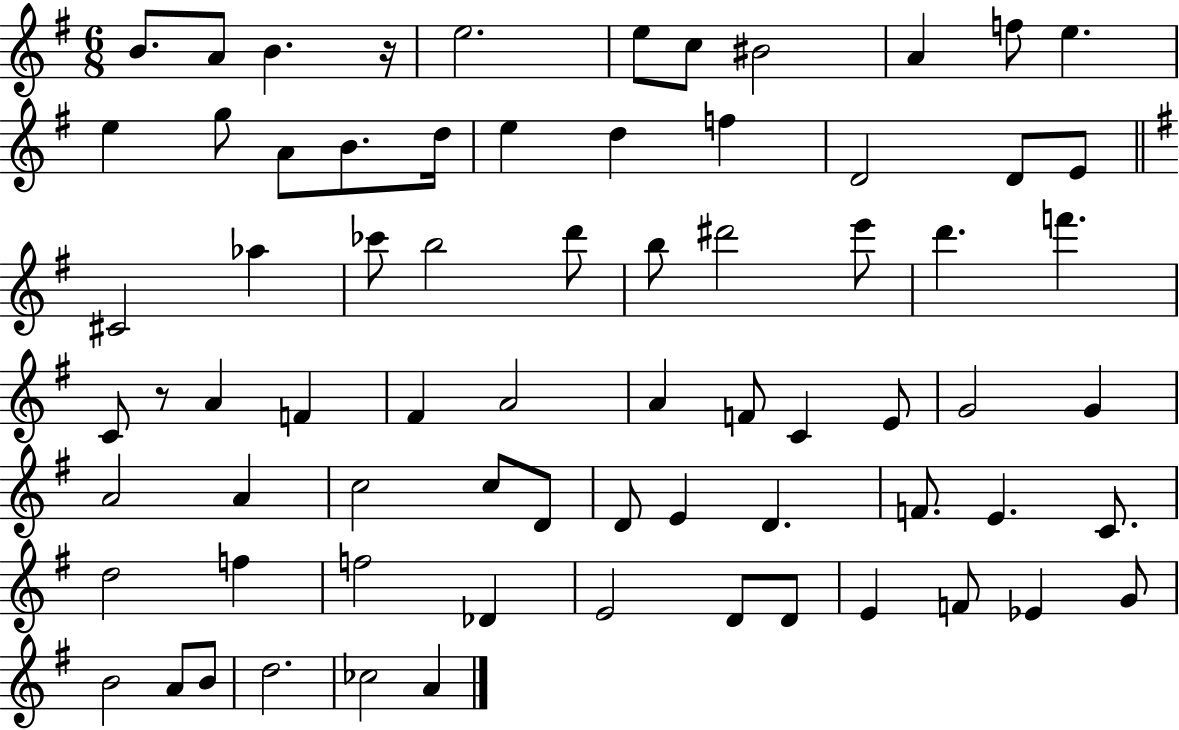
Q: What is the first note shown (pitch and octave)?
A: B4